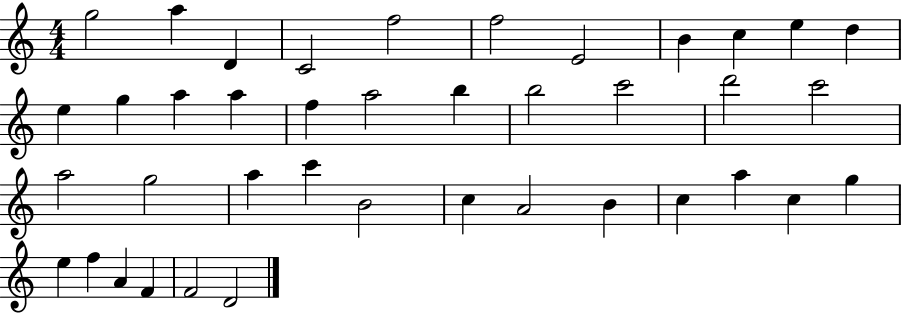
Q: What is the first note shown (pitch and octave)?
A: G5